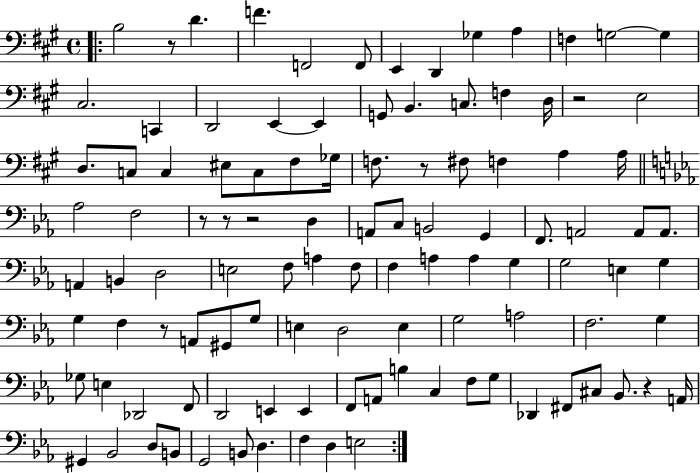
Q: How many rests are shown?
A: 8